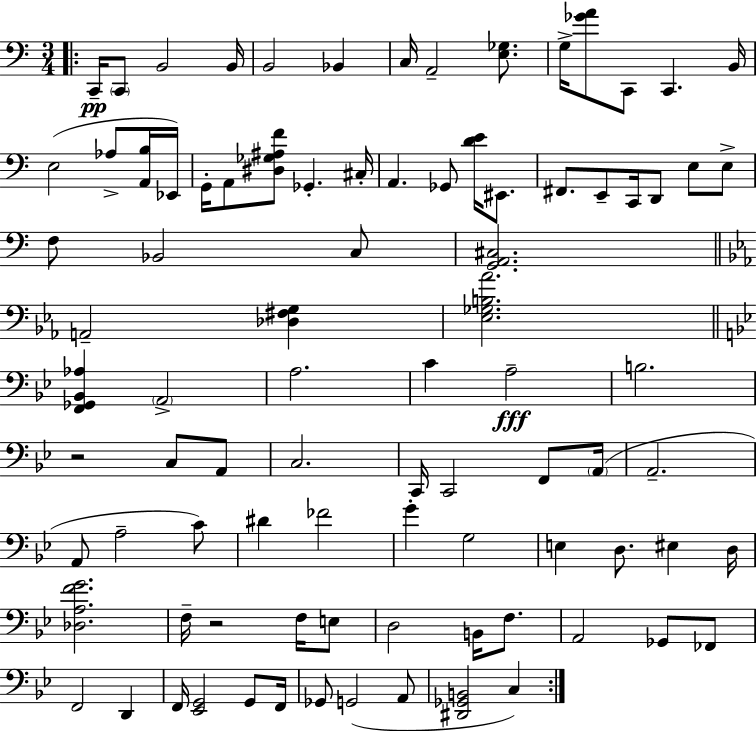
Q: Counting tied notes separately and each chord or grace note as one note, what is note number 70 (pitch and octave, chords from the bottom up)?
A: D3